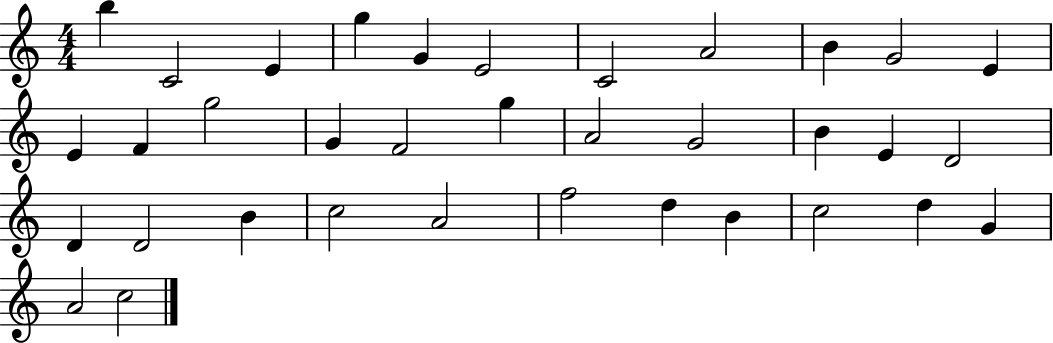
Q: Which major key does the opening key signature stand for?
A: C major